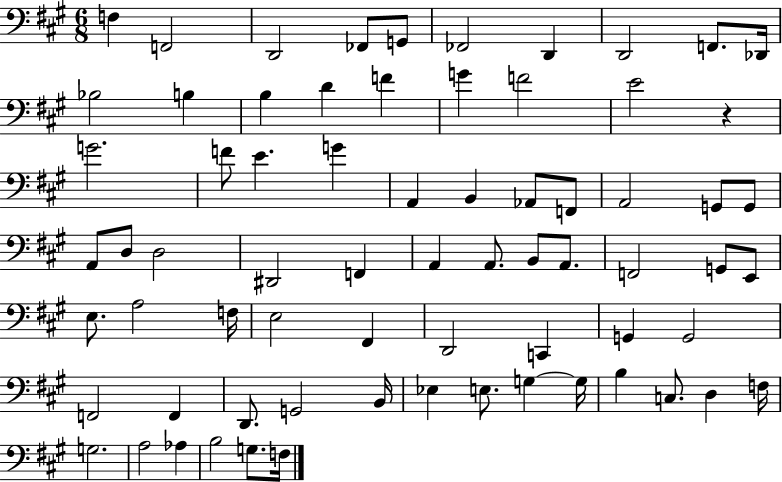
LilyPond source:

{
  \clef bass
  \numericTimeSignature
  \time 6/8
  \key a \major
  f4 f,2 | d,2 fes,8 g,8 | fes,2 d,4 | d,2 f,8. des,16 | \break bes2 b4 | b4 d'4 f'4 | g'4 f'2 | e'2 r4 | \break g'2. | f'8 e'4. g'4 | a,4 b,4 aes,8 f,8 | a,2 g,8 g,8 | \break a,8 d8 d2 | dis,2 f,4 | a,4 a,8. b,8 a,8. | f,2 g,8 e,8 | \break e8. a2 f16 | e2 fis,4 | d,2 c,4 | g,4 g,2 | \break f,2 f,4 | d,8. g,2 b,16 | ees4 e8. g4~ g16 | b4 c8. d4 f16 | \break g2. | a2 aes4 | b2 g8. f16 | \bar "|."
}